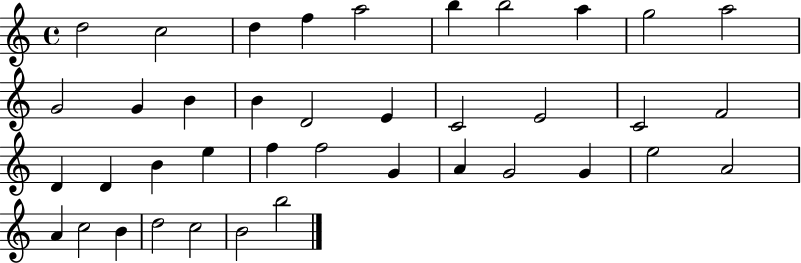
{
  \clef treble
  \time 4/4
  \defaultTimeSignature
  \key c \major
  d''2 c''2 | d''4 f''4 a''2 | b''4 b''2 a''4 | g''2 a''2 | \break g'2 g'4 b'4 | b'4 d'2 e'4 | c'2 e'2 | c'2 f'2 | \break d'4 d'4 b'4 e''4 | f''4 f''2 g'4 | a'4 g'2 g'4 | e''2 a'2 | \break a'4 c''2 b'4 | d''2 c''2 | b'2 b''2 | \bar "|."
}